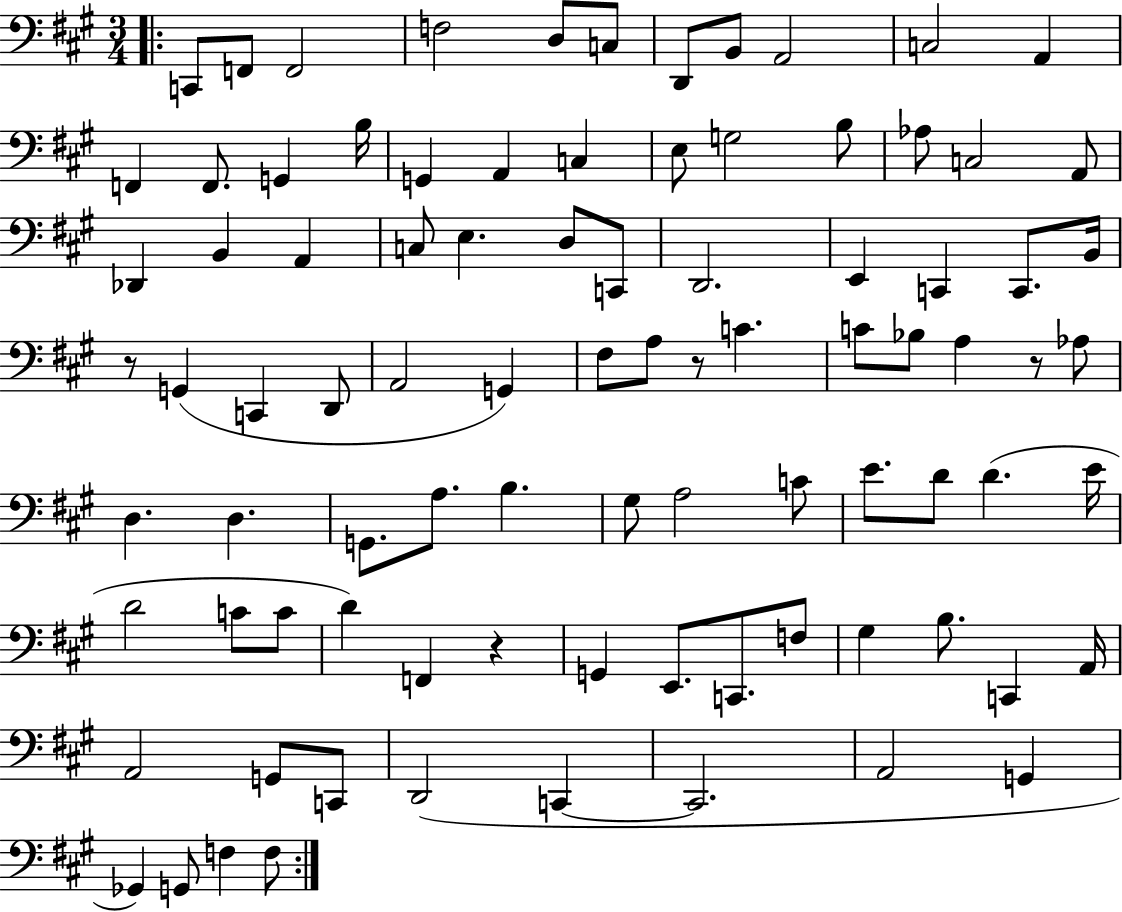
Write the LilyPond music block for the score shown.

{
  \clef bass
  \numericTimeSignature
  \time 3/4
  \key a \major
  \repeat volta 2 { \bar ".|:" c,8 f,8 f,2 | f2 d8 c8 | d,8 b,8 a,2 | c2 a,4 | \break f,4 f,8. g,4 b16 | g,4 a,4 c4 | e8 g2 b8 | aes8 c2 a,8 | \break des,4 b,4 a,4 | c8 e4. d8 c,8 | d,2. | e,4 c,4 c,8. b,16 | \break r8 g,4( c,4 d,8 | a,2 g,4) | fis8 a8 r8 c'4. | c'8 bes8 a4 r8 aes8 | \break d4. d4. | g,8. a8. b4. | gis8 a2 c'8 | e'8. d'8 d'4.( e'16 | \break d'2 c'8 c'8 | d'4) f,4 r4 | g,4 e,8. c,8. f8 | gis4 b8. c,4 a,16 | \break a,2 g,8 c,8 | d,2( c,4~ | c,2. | a,2 g,4 | \break ges,4) g,8 f4 f8 | }
}